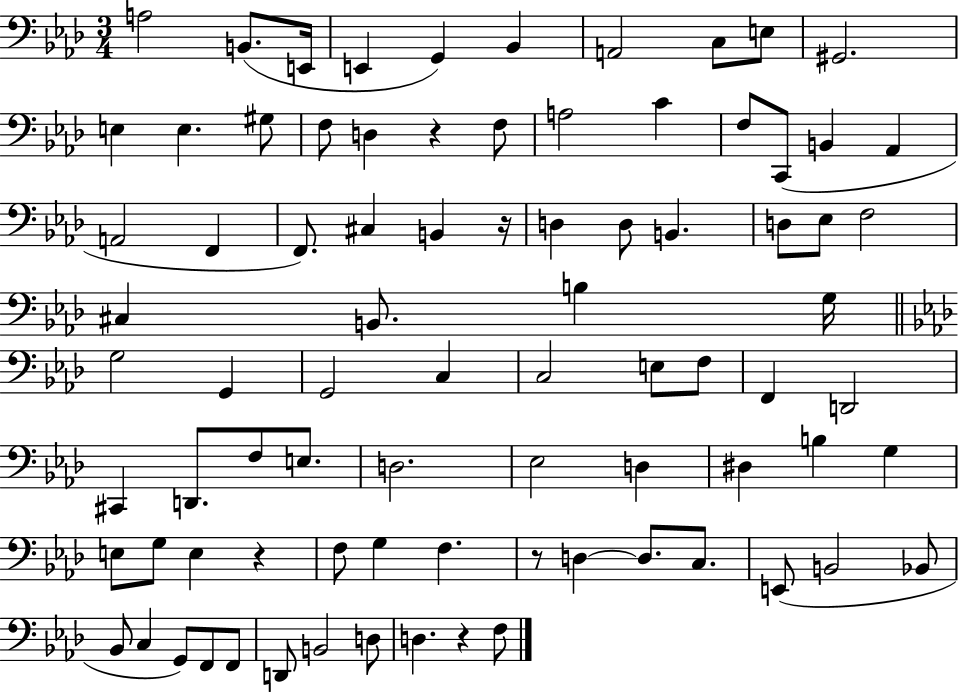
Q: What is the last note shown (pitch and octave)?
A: F3